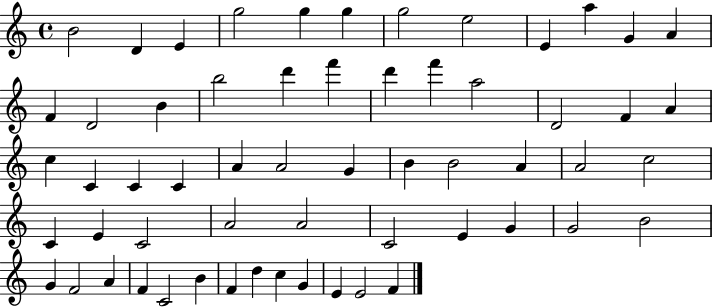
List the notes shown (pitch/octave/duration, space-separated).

B4/h D4/q E4/q G5/h G5/q G5/q G5/h E5/h E4/q A5/q G4/q A4/q F4/q D4/h B4/q B5/h D6/q F6/q D6/q F6/q A5/h D4/h F4/q A4/q C5/q C4/q C4/q C4/q A4/q A4/h G4/q B4/q B4/h A4/q A4/h C5/h C4/q E4/q C4/h A4/h A4/h C4/h E4/q G4/q G4/h B4/h G4/q F4/h A4/q F4/q C4/h B4/q F4/q D5/q C5/q G4/q E4/q E4/h F4/q